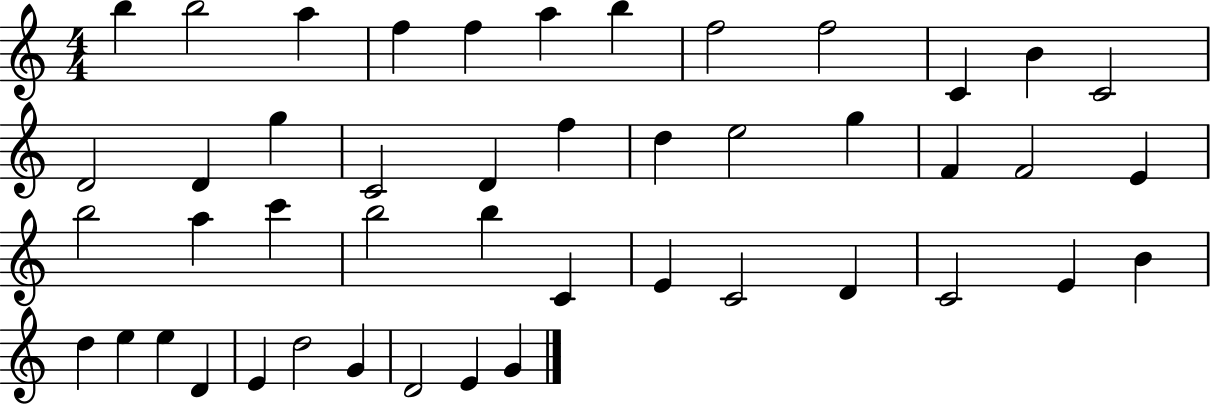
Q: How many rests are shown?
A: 0